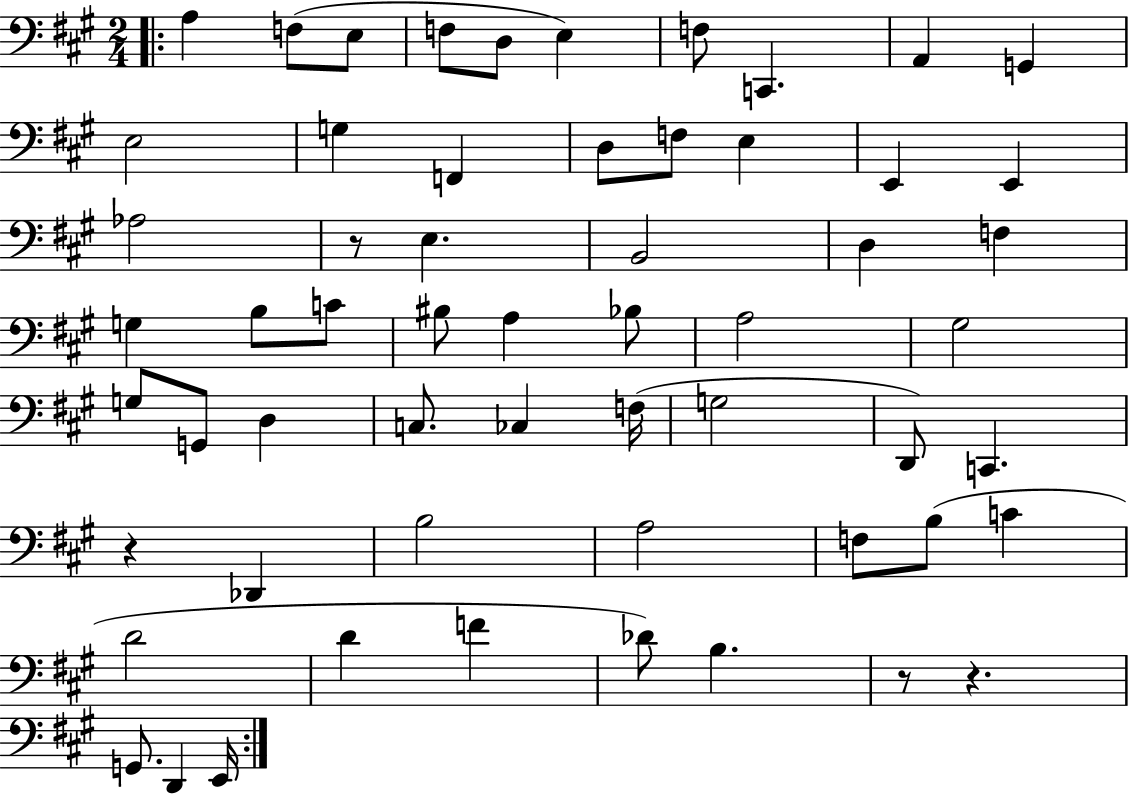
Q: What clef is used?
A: bass